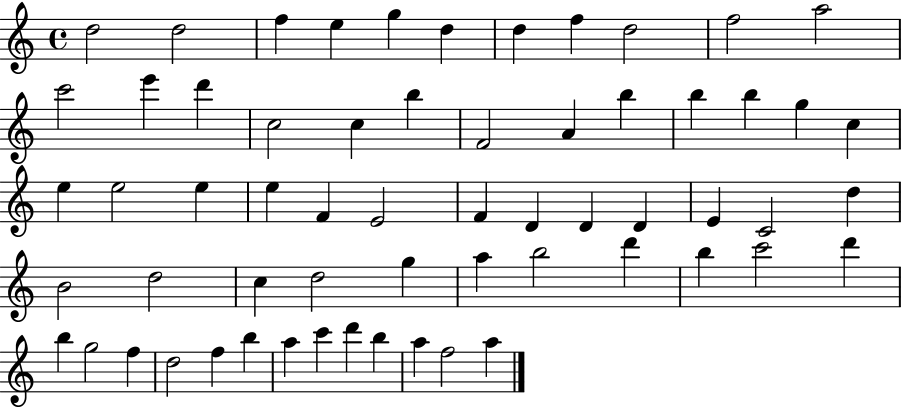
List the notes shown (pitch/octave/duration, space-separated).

D5/h D5/h F5/q E5/q G5/q D5/q D5/q F5/q D5/h F5/h A5/h C6/h E6/q D6/q C5/h C5/q B5/q F4/h A4/q B5/q B5/q B5/q G5/q C5/q E5/q E5/h E5/q E5/q F4/q E4/h F4/q D4/q D4/q D4/q E4/q C4/h D5/q B4/h D5/h C5/q D5/h G5/q A5/q B5/h D6/q B5/q C6/h D6/q B5/q G5/h F5/q D5/h F5/q B5/q A5/q C6/q D6/q B5/q A5/q F5/h A5/q